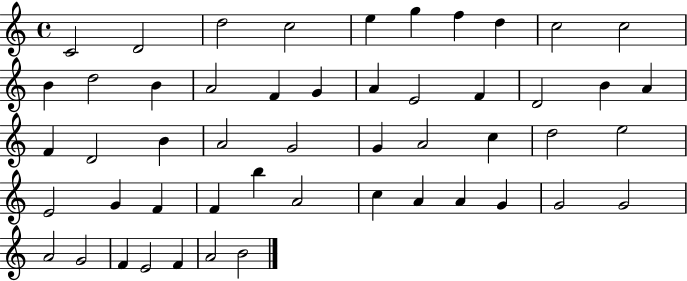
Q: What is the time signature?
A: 4/4